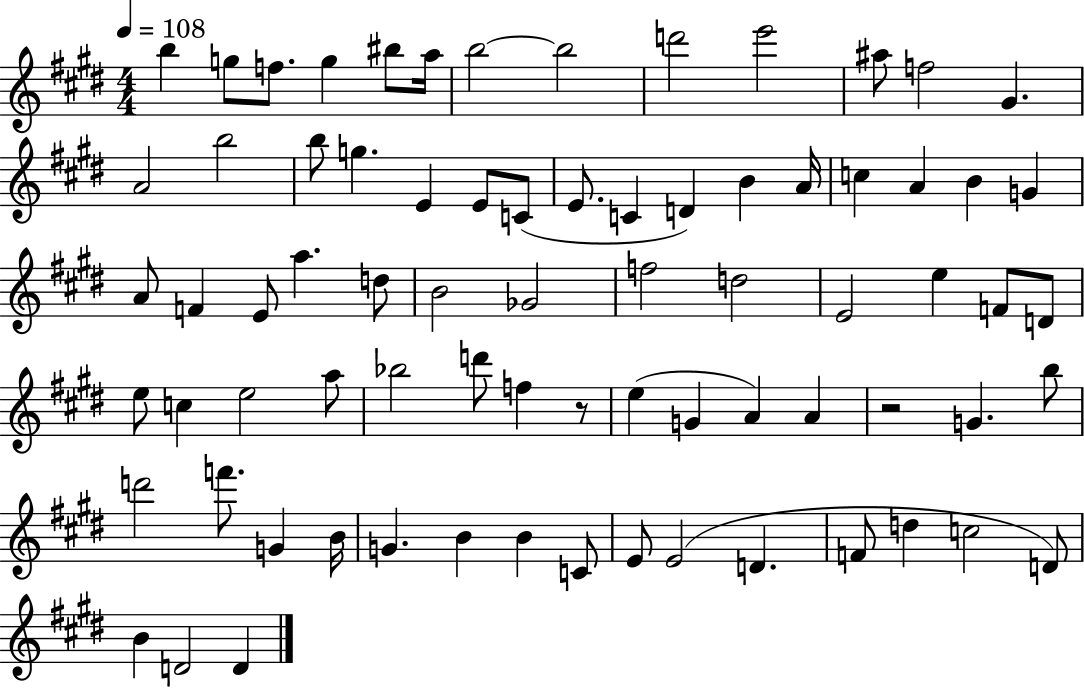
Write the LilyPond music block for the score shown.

{
  \clef treble
  \numericTimeSignature
  \time 4/4
  \key e \major
  \tempo 4 = 108
  b''4 g''8 f''8. g''4 bis''8 a''16 | b''2~ b''2 | d'''2 e'''2 | ais''8 f''2 gis'4. | \break a'2 b''2 | b''8 g''4. e'4 e'8 c'8( | e'8. c'4 d'4) b'4 a'16 | c''4 a'4 b'4 g'4 | \break a'8 f'4 e'8 a''4. d''8 | b'2 ges'2 | f''2 d''2 | e'2 e''4 f'8 d'8 | \break e''8 c''4 e''2 a''8 | bes''2 d'''8 f''4 r8 | e''4( g'4 a'4) a'4 | r2 g'4. b''8 | \break d'''2 f'''8. g'4 b'16 | g'4. b'4 b'4 c'8 | e'8 e'2( d'4. | f'8 d''4 c''2 d'8) | \break b'4 d'2 d'4 | \bar "|."
}